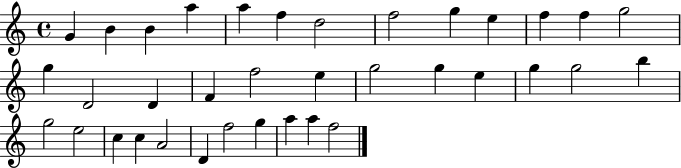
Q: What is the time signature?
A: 4/4